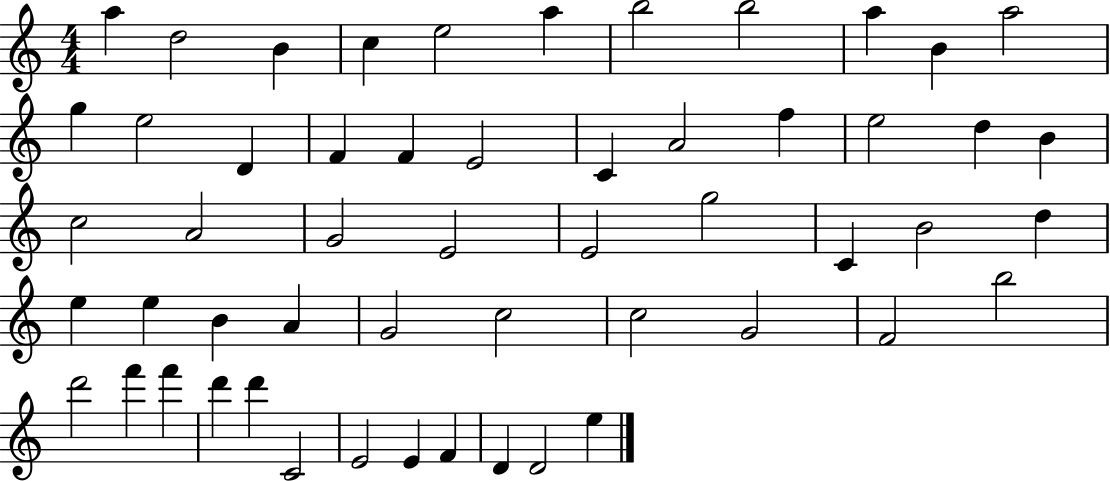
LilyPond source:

{
  \clef treble
  \numericTimeSignature
  \time 4/4
  \key c \major
  a''4 d''2 b'4 | c''4 e''2 a''4 | b''2 b''2 | a''4 b'4 a''2 | \break g''4 e''2 d'4 | f'4 f'4 e'2 | c'4 a'2 f''4 | e''2 d''4 b'4 | \break c''2 a'2 | g'2 e'2 | e'2 g''2 | c'4 b'2 d''4 | \break e''4 e''4 b'4 a'4 | g'2 c''2 | c''2 g'2 | f'2 b''2 | \break d'''2 f'''4 f'''4 | d'''4 d'''4 c'2 | e'2 e'4 f'4 | d'4 d'2 e''4 | \break \bar "|."
}